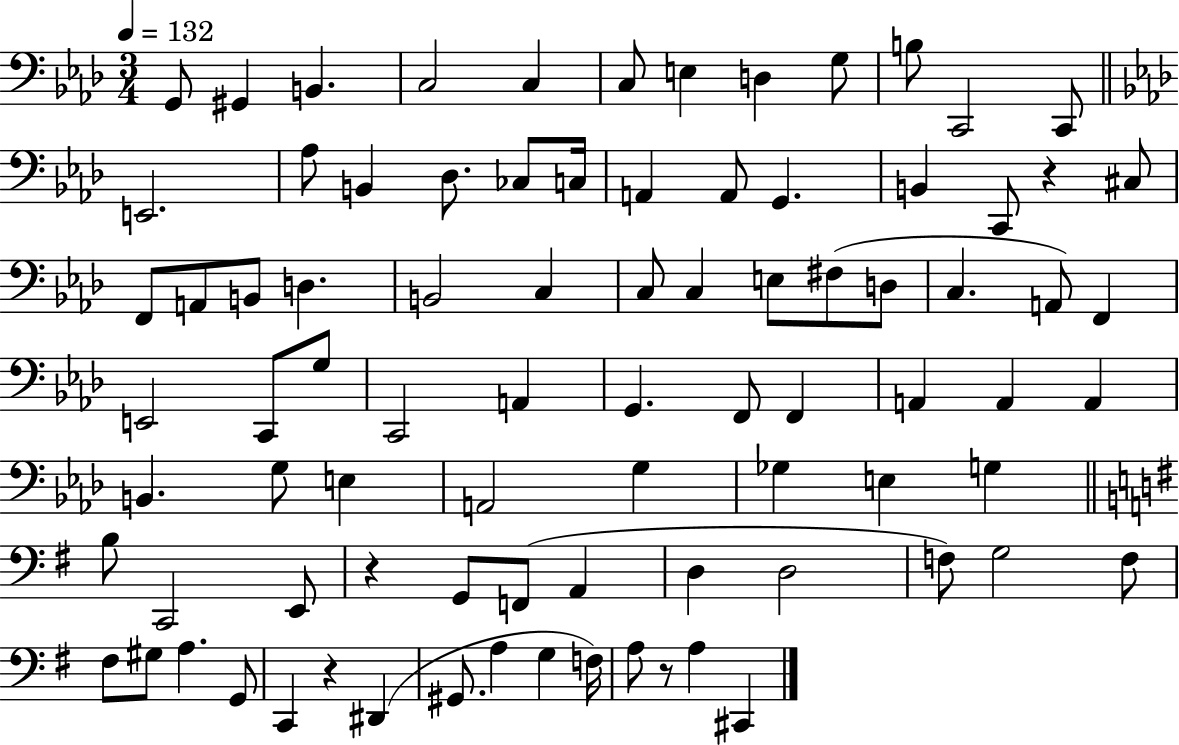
G2/e G#2/q B2/q. C3/h C3/q C3/e E3/q D3/q G3/e B3/e C2/h C2/e E2/h. Ab3/e B2/q Db3/e. Cb3/e C3/s A2/q A2/e G2/q. B2/q C2/e R/q C#3/e F2/e A2/e B2/e D3/q. B2/h C3/q C3/e C3/q E3/e F#3/e D3/e C3/q. A2/e F2/q E2/h C2/e G3/e C2/h A2/q G2/q. F2/e F2/q A2/q A2/q A2/q B2/q. G3/e E3/q A2/h G3/q Gb3/q E3/q G3/q B3/e C2/h E2/e R/q G2/e F2/e A2/q D3/q D3/h F3/e G3/h F3/e F#3/e G#3/e A3/q. G2/e C2/q R/q D#2/q G#2/e. A3/q G3/q F3/s A3/e R/e A3/q C#2/q